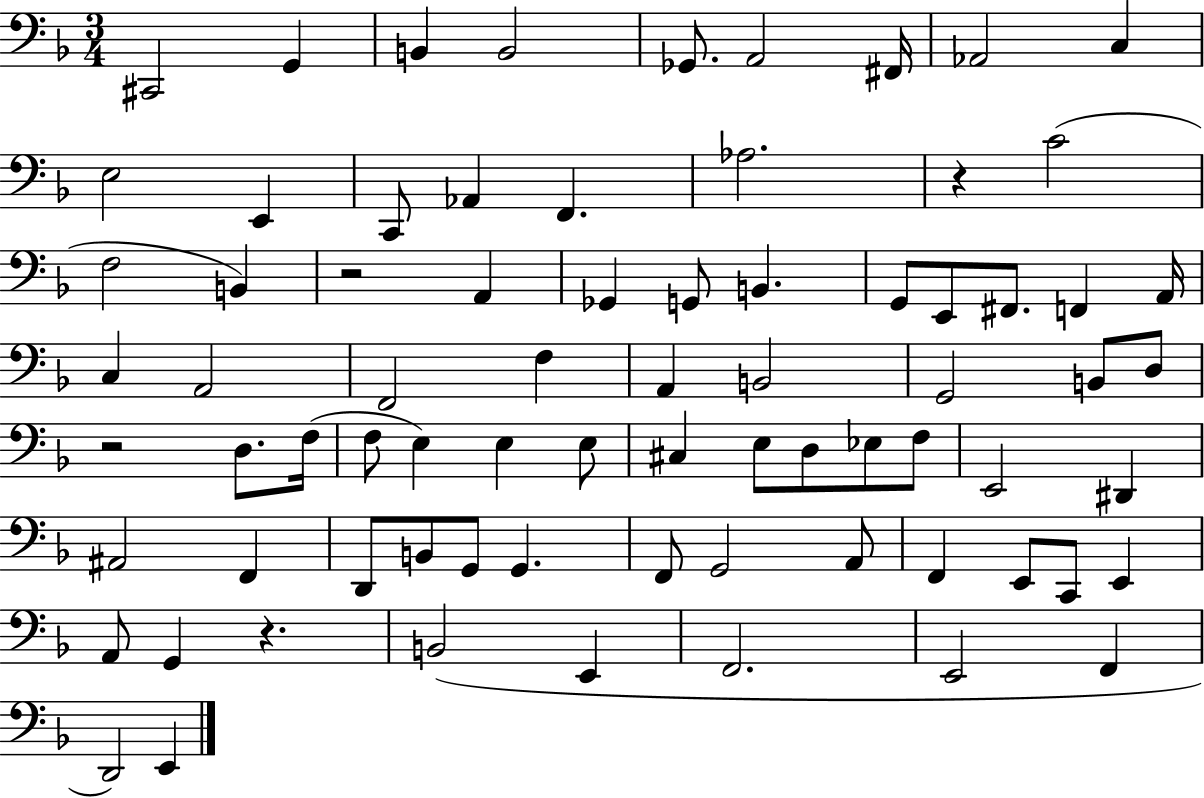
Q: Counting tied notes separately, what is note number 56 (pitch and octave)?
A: F2